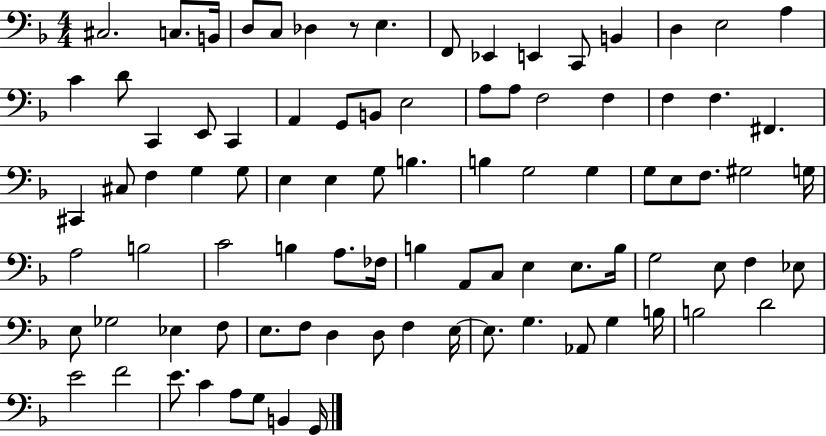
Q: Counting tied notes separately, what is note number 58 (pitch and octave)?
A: E3